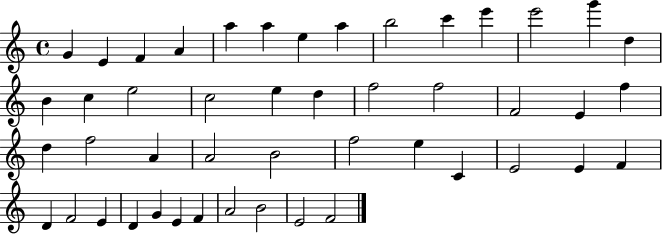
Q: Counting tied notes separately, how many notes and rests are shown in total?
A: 47